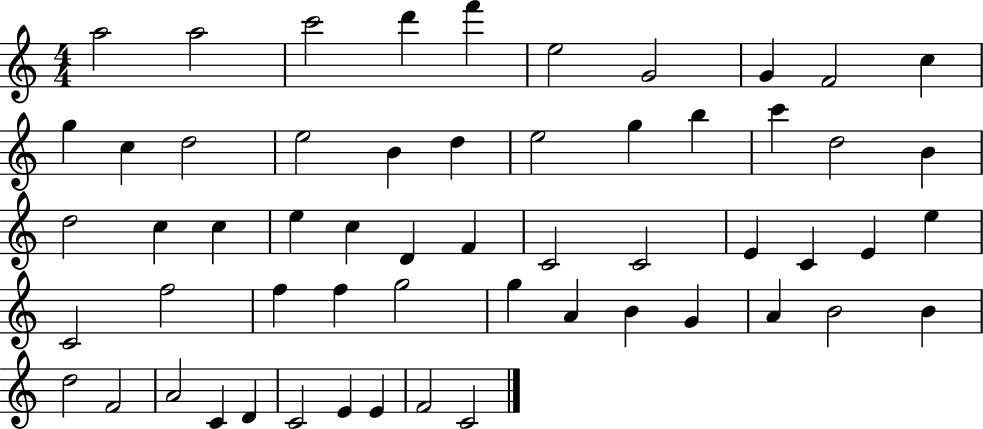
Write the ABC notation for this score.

X:1
T:
M:4/4
L:1/8
K:C
a4 a4 | c'4 d'2 f'2 | e4 G4 | G2 F4 c2 |
g2 c2 d4 | e4 B2 d2 | e4 g2 b2 | c'2 d4 B2 |
d4 c2 c2 | e2 c2 D2 F2 | C4 C4 | E2 C2 E2 e2 |
C4 f4 | f2 f2 g4 | g2 A2 B2 G2 | A2 B4 B2 |
d4 F4 | A4 C2 D2 | C4 E2 E2 | F4 C4 |]